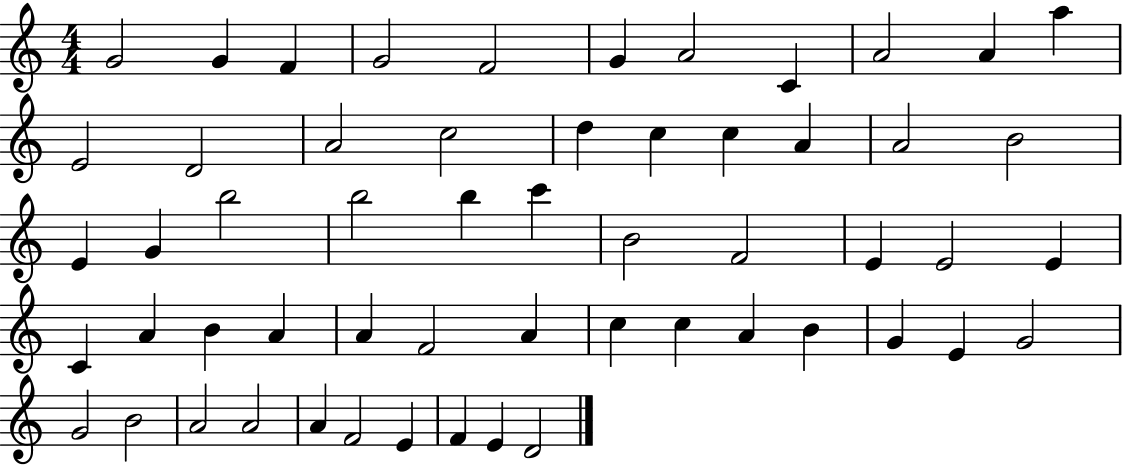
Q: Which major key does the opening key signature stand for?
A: C major